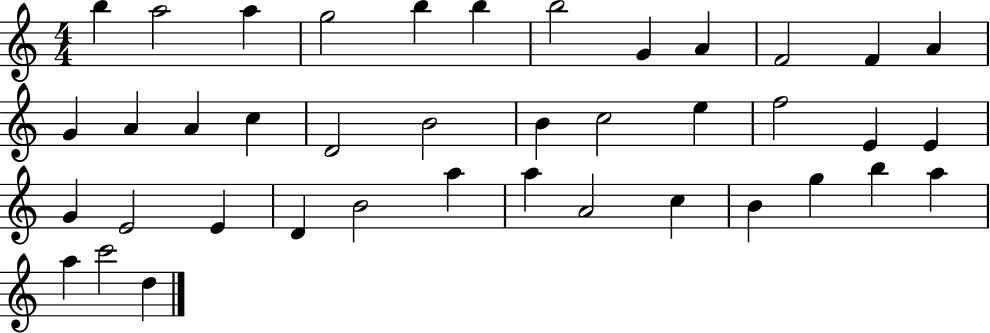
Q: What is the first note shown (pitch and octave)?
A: B5